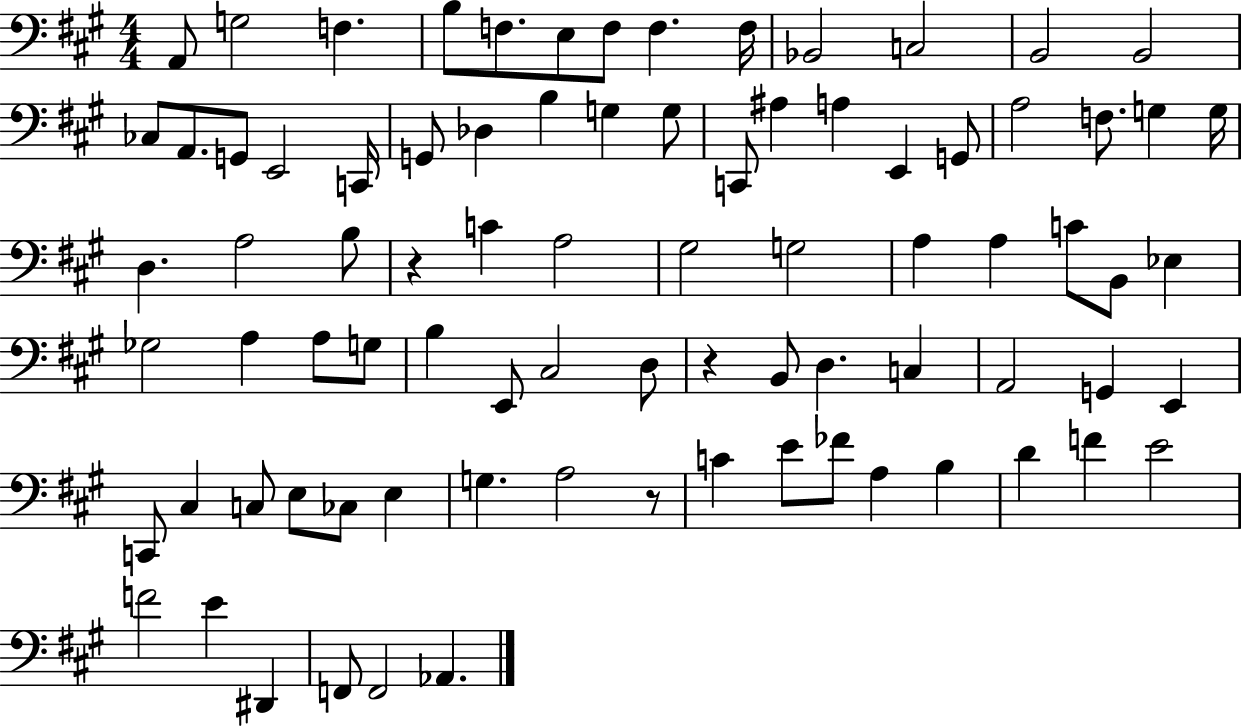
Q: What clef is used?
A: bass